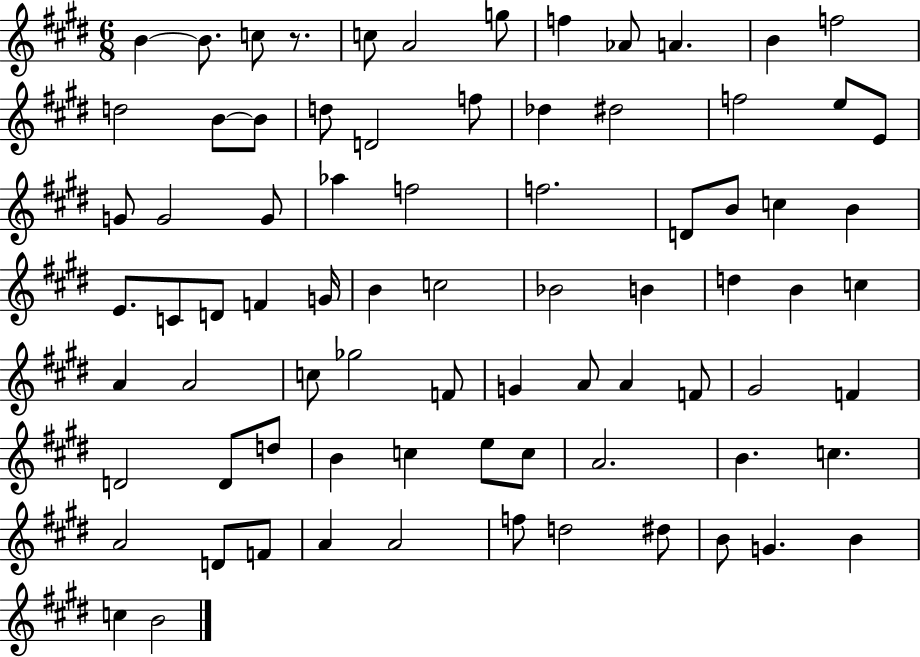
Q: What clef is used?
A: treble